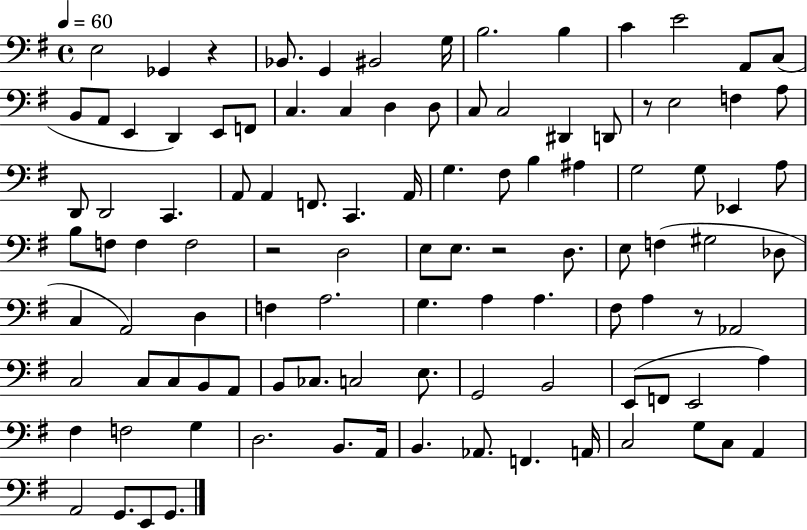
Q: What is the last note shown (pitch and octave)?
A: G2